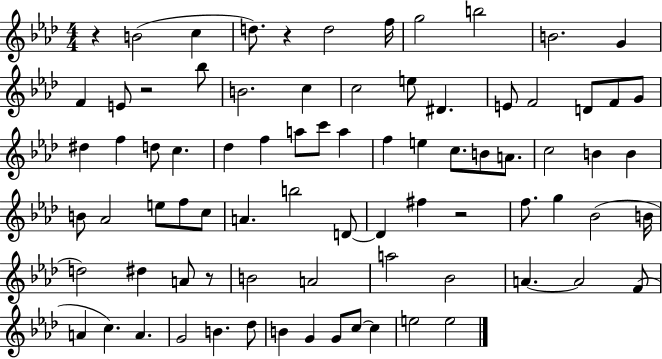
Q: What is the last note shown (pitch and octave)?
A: E5